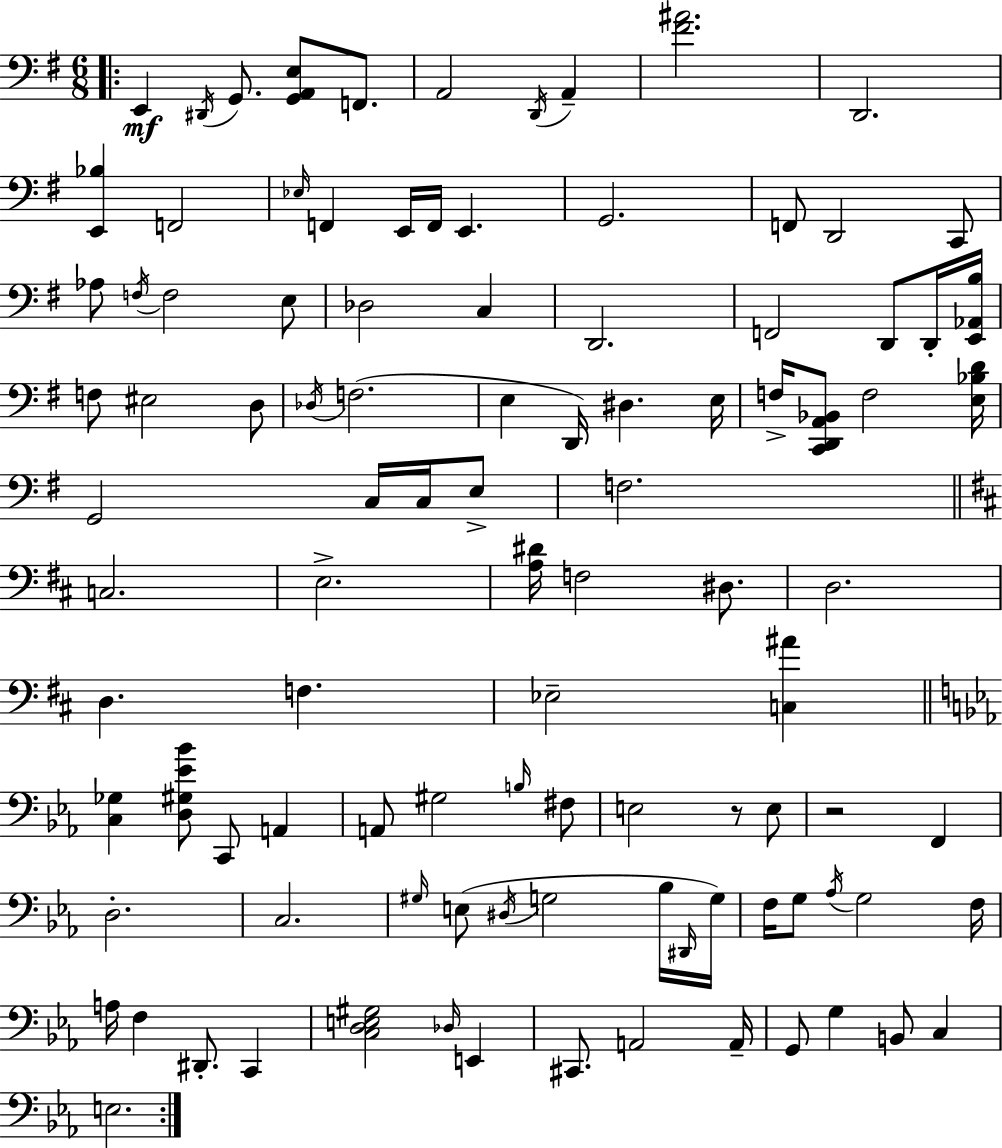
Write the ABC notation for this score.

X:1
T:
M:6/8
L:1/8
K:Em clef=bass
|: !mf!E,,2 {/^D,,/2} G,,3/2 [G,,A,,E,] =F,,3/2 | A,,4 {/D,,/2} !tenuto!A,,2 | [F^A]6 | D,,6 |
[E,,_B,]2 =F,,4 | {_E,/2} =F,,2 =E,,/2 =F,,/2 =E,,3 | G,,6 | =F,, D,,4 C,, |
_A, {/=F,/2} =F,4 E, | _D,4 C,2 | D,,6 | =F,,4 D,, .D,,/2 [E,,_A,,B,]/2 |
=F, ^E,4 D, | {/_D,/2} (=F,6 | E,2 D,,/2) ^D,3 E,/2 | !accent!=F,/2 [C,,D,,A,,_B,,] =F,4 [E,_B,D]/2 |
G,,4 C,/2 C,/2 !accent!E, | =F,6 ||
K:D clef=bass
=C,6 | !accent!E,6 | [A,^D]/2 =F,4 ^D,3/2 | D,6 |
D,3 =F,3 | !tenuto!_E,4 [=C,^A]2 ||
K:Eb clef=bass
[C,_G,]2 [D,^G,EB] C,, =A,,2 | =A,, ^G,4 {=B,/2} ^F, | =E,4 z =E, | z4 F,,2 |
.D,6 | C,6 | {^G,/2} (=E, {/^D,/2} =G,4 B,/2 {^D,,/2} =G,/2) | F,/2 G, {/A,/2} G,4 F,/2 |
=A,/2 F,2 .^D,,3/2 C,,2 | [C,D,=E,^G,]4 {_D,/2} =E,,2 | ^C,,3/2 =A,,4 !tenuto!=A,,/2 | G,, G,2 =B,, C,2 |
=E,6 :|